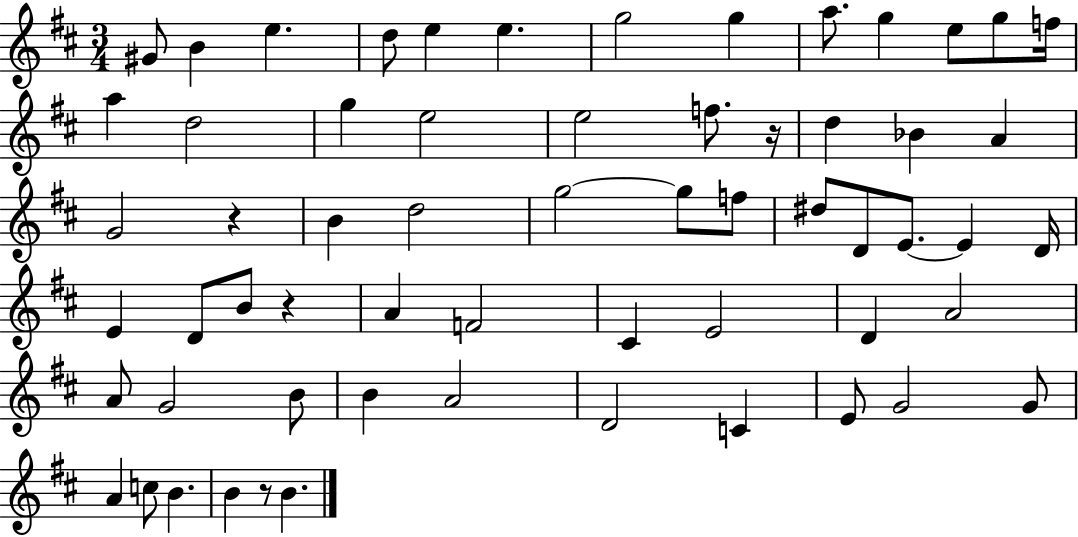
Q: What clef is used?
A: treble